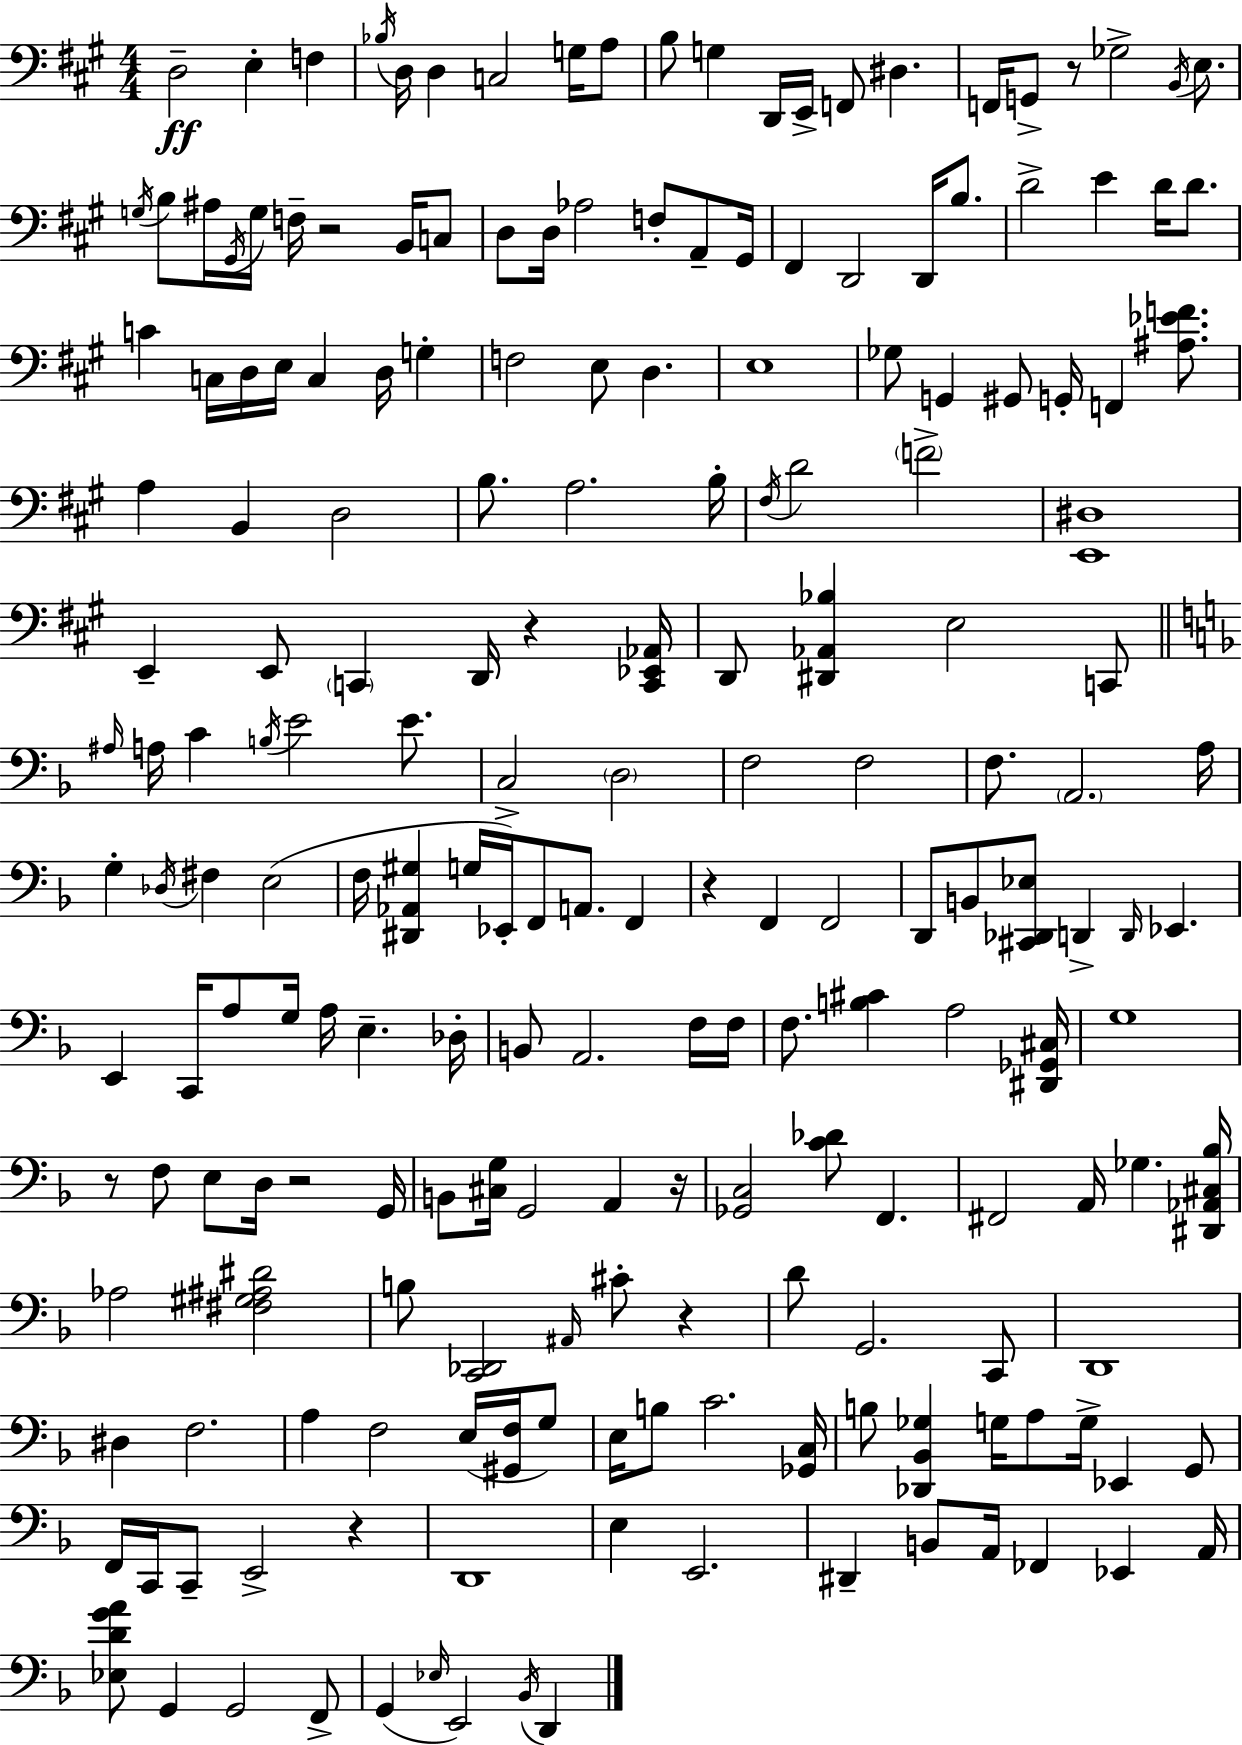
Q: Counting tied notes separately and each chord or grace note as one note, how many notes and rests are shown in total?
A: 200